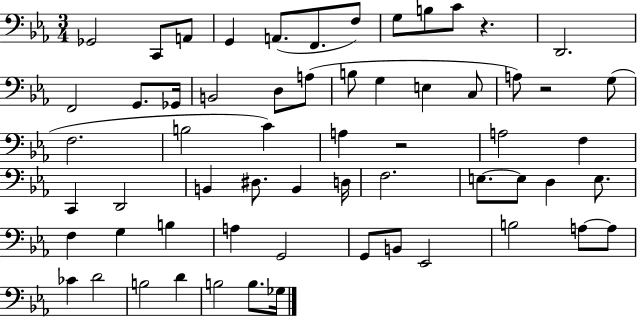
Gb2/h C2/e A2/e G2/q A2/e. F2/e. F3/e G3/e B3/e C4/e R/q. D2/h. F2/h G2/e. Gb2/s B2/h D3/e A3/e B3/e G3/q E3/q C3/e A3/e R/h G3/e F3/h. B3/h C4/q A3/q R/h A3/h F3/q C2/q D2/h B2/q D#3/e. B2/q D3/s F3/h. E3/e. E3/e D3/q E3/e. F3/q G3/q B3/q A3/q G2/h G2/e B2/e Eb2/h B3/h A3/e A3/e Cb4/q D4/h B3/h D4/q B3/h B3/e. Gb3/s